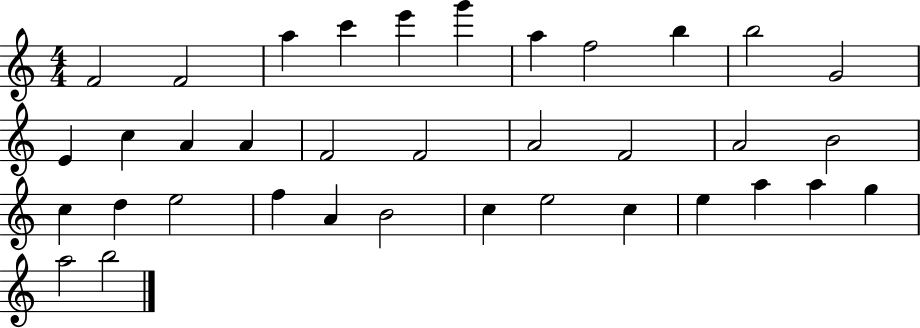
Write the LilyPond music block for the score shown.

{
  \clef treble
  \numericTimeSignature
  \time 4/4
  \key c \major
  f'2 f'2 | a''4 c'''4 e'''4 g'''4 | a''4 f''2 b''4 | b''2 g'2 | \break e'4 c''4 a'4 a'4 | f'2 f'2 | a'2 f'2 | a'2 b'2 | \break c''4 d''4 e''2 | f''4 a'4 b'2 | c''4 e''2 c''4 | e''4 a''4 a''4 g''4 | \break a''2 b''2 | \bar "|."
}